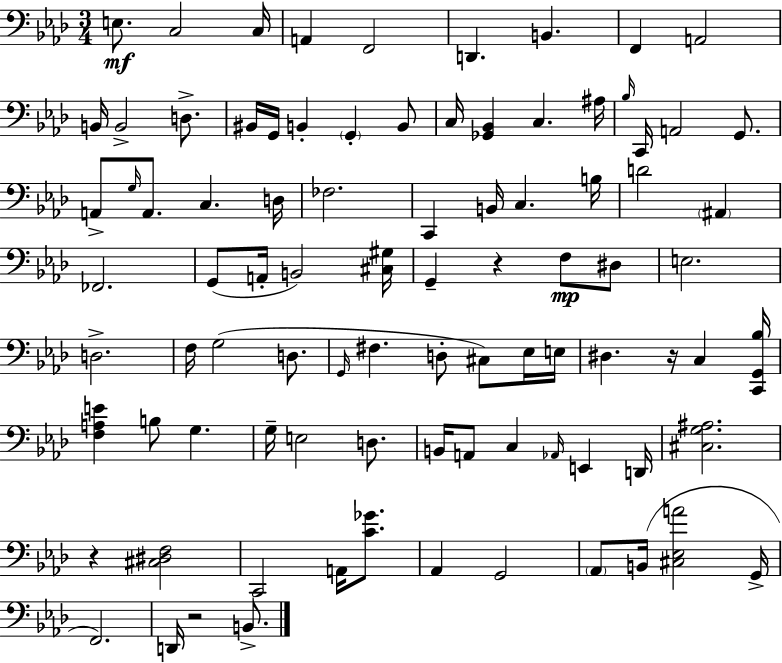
E3/e. C3/h C3/s A2/q F2/h D2/q. B2/q. F2/q A2/h B2/s B2/h D3/e. B#2/s G2/s B2/q G2/q B2/e C3/s [Gb2,Bb2]/q C3/q. A#3/s {Bb3/s} C2/s A2/h G2/e. A2/e {G3/s} A2/e. C3/q. D3/s Fb3/h. C2/q B2/s C3/q. B3/s D4/h A#2/q Fb2/h. G2/e A2/s B2/h [C#3,G#3]/s G2/q R/q F3/e D#3/e E3/h. D3/h. F3/s G3/h D3/e. {G2/s} F#3/q. D3/e C#3/e Eb3/s E3/s D#3/q. R/s C3/q [C2,G2,Bb3]/s [F3,A3,E4]/q B3/e G3/q. G3/s E3/h D3/e. B2/s A2/e C3/q {Ab2/s} E2/q D2/s [C#3,G3,A#3]/h. R/q [C#3,D#3,F3]/h C2/h A2/s [C4,Gb4]/e. Ab2/q G2/h Ab2/e B2/s [C#3,Eb3,A4]/h G2/s F2/h. D2/s R/h B2/e.